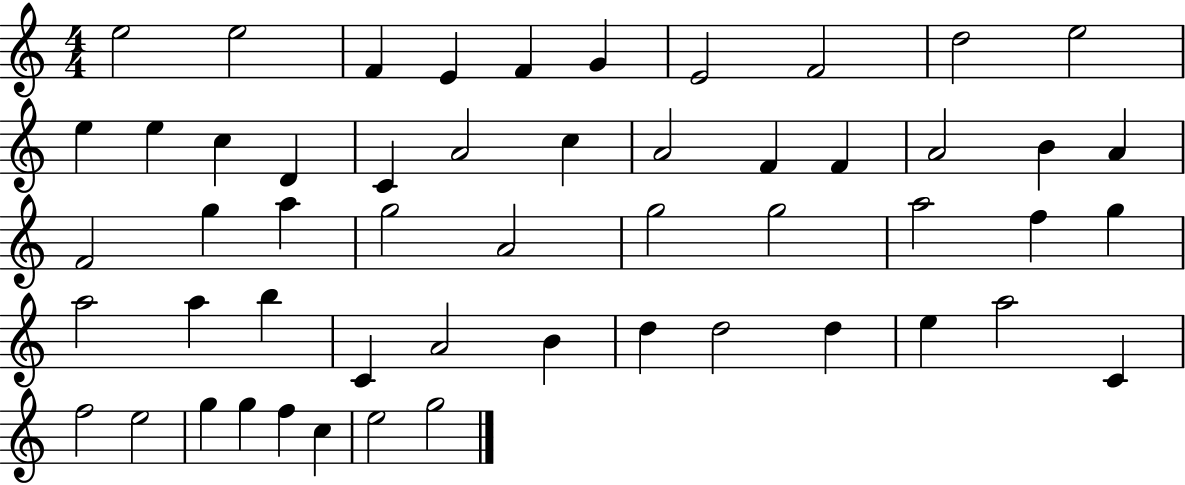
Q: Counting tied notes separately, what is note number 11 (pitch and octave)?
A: E5